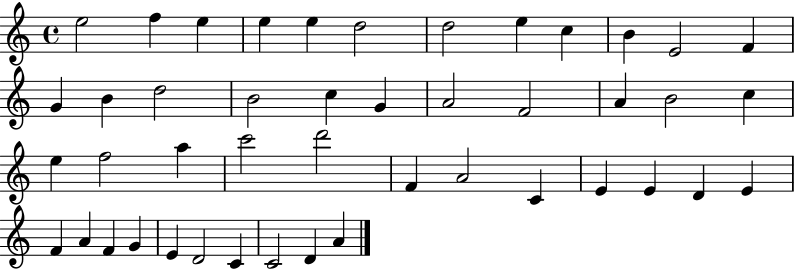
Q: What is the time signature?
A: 4/4